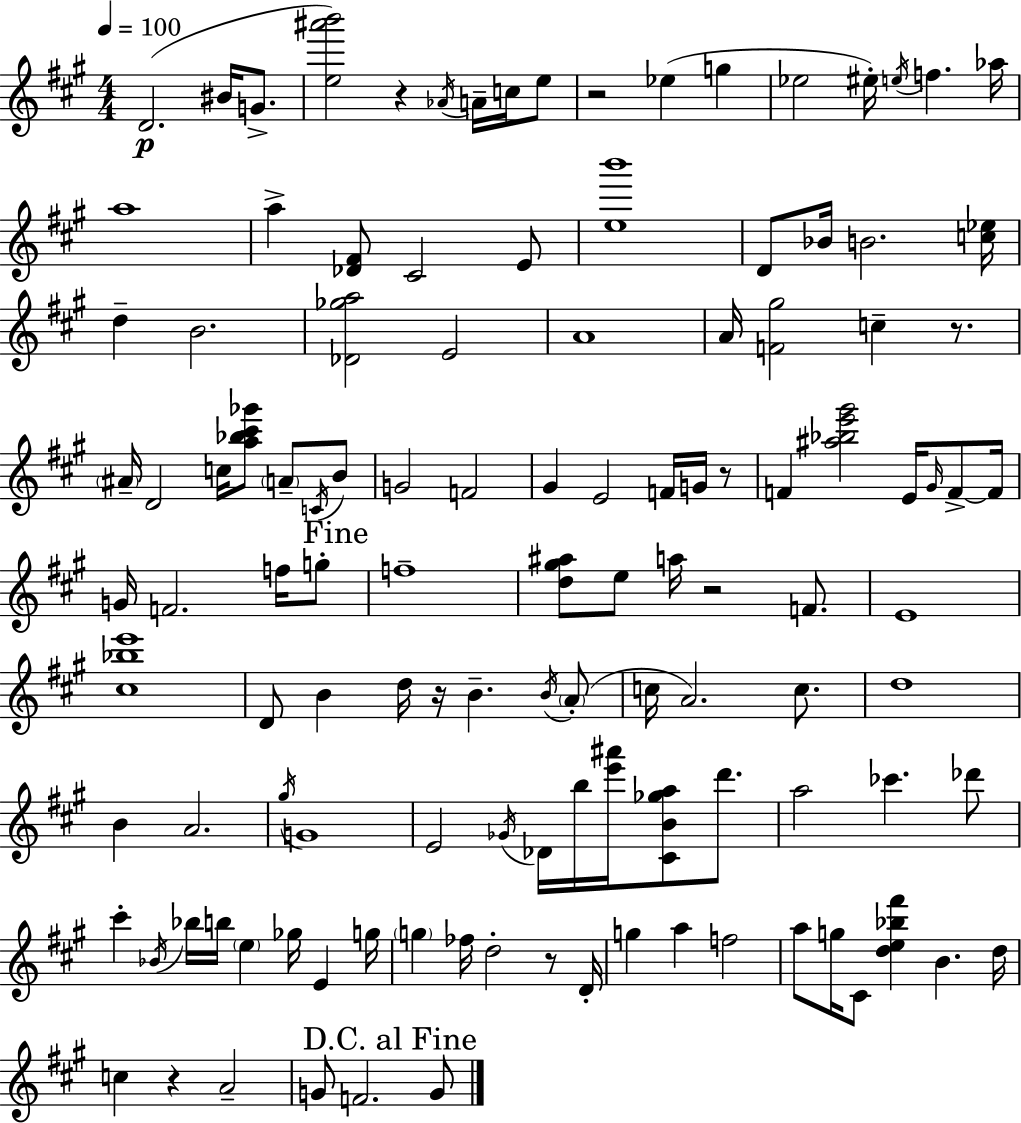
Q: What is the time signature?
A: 4/4